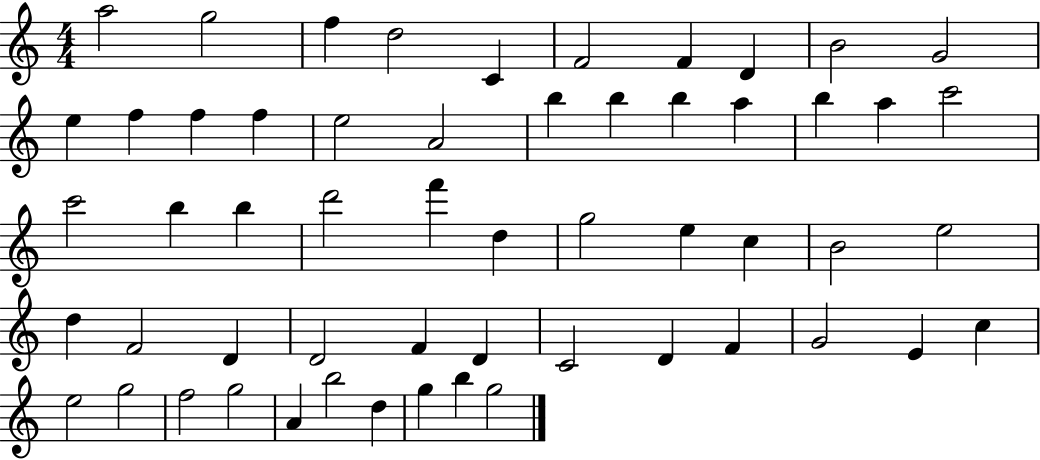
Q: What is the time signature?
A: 4/4